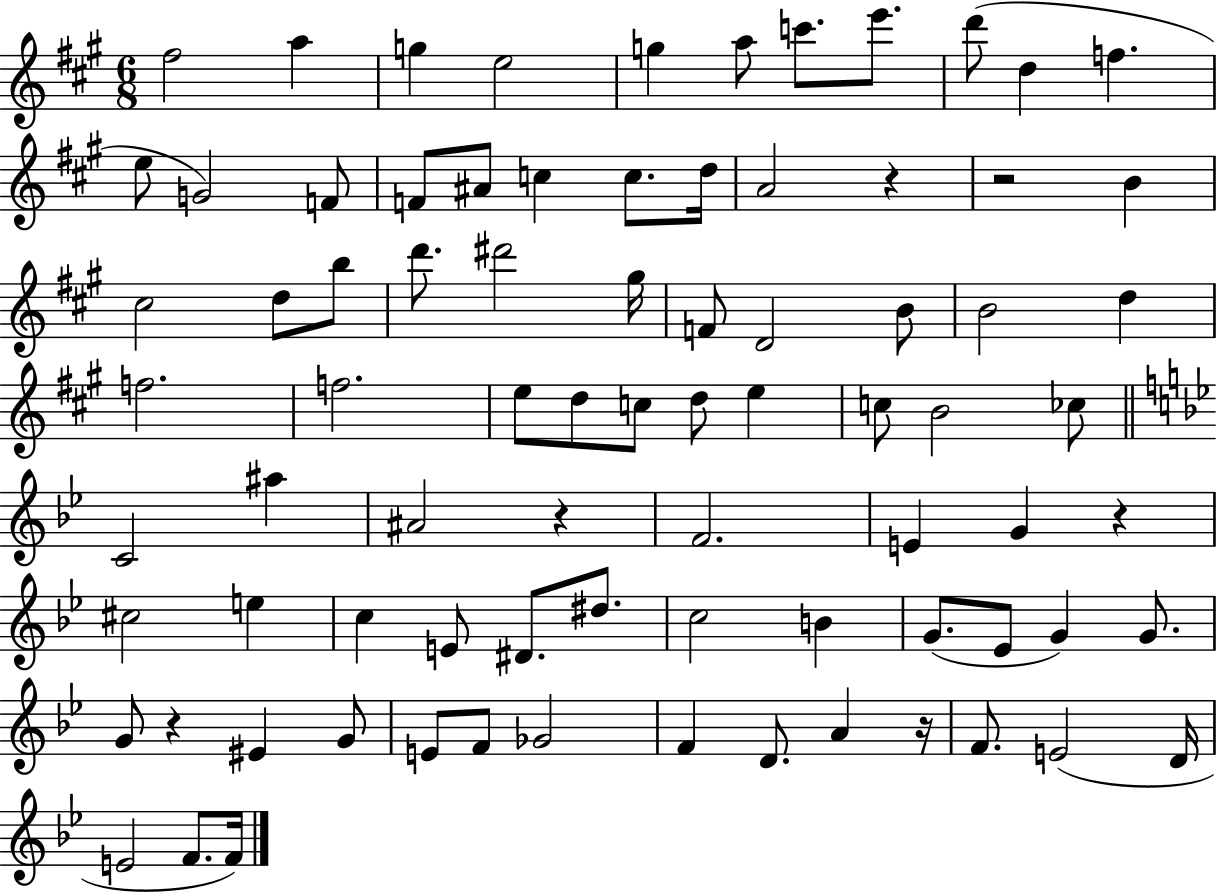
X:1
T:
M:6/8
L:1/8
K:A
f4 a2 | =g2 e4 | =g2 a =c'3/2 e'3/2 | (d' d2 =f3 |
e =G4) =F | =F ^A =c2 =c3/2 d/2 | A4 z2 | z4 B2 |
c4 d b | d'3/2 ^d'4 g/2 | =F D4 B | B4 d2 |
=f6 | =f6 | e d =c d e2 | =c B4 _c ||
K:Bb
C4 ^a2 | ^A4 z2 | F6 | =E2 G2 z2 |
^c4 =e2 | c2 =E ^D3/2 ^d3/2 | c4 =B2 | (G3/2 E G2) G3/2 |
G z2 ^E2 G | =E F _G4 | F2 D3/2 A2 z/2 | F3/2 (=E4 D/2 |
=E4 F3/2 F/2) |]